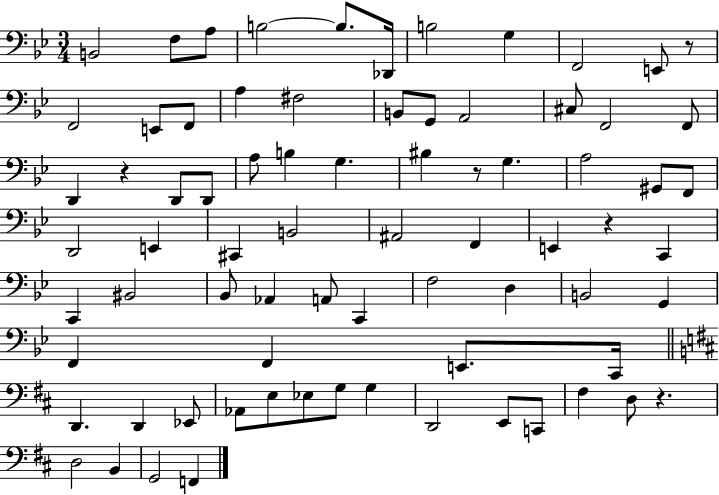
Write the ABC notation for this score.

X:1
T:
M:3/4
L:1/8
K:Bb clef=bass
=B,,4 F, A, | =B,4- =B,3/2 _D,,/2 | =B,4 G,2 | F,,4 =E,, z |
F,,4 =E,, F,, | A,2 ^F,4 | =B,, G,, A,,4 | ^C, F,,4 F,, |
D,,2 z2 D,, D,, | A, =B,2 G,3 | ^B,2 z G,3 | A,4 ^G,, F,, |
D,,4 =E,,2 | ^C,,2 =B,,4 | ^A,,4 F,,2 | =E,,2 z2 C,,2 |
C,,2 ^B,,4 | B,, _A,,2 =A,, C,,2 | F,4 D,2 | =B,,4 G,,2 |
F,,2 F,,2 =E,,3/2 C,,/2 ||
K:Bm clef=bass
D,,3 D,,2 _E,, | _A,, E, _E, G, G,2 | D,,4 E,, =C,, | F,2 D, z3 |
D,4 B,,2 | G,,4 =F,,2 |]